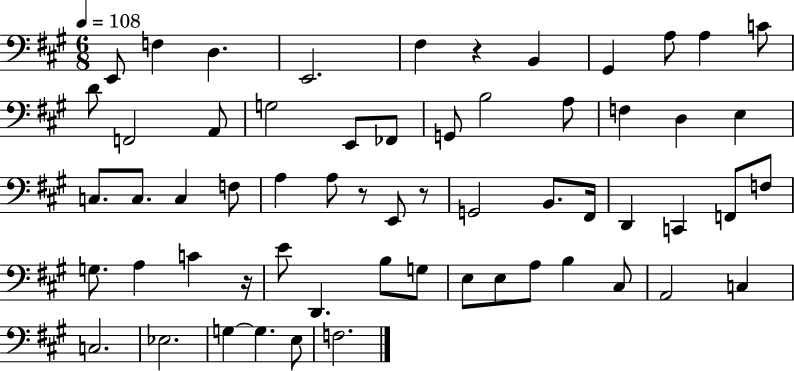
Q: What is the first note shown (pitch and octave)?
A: E2